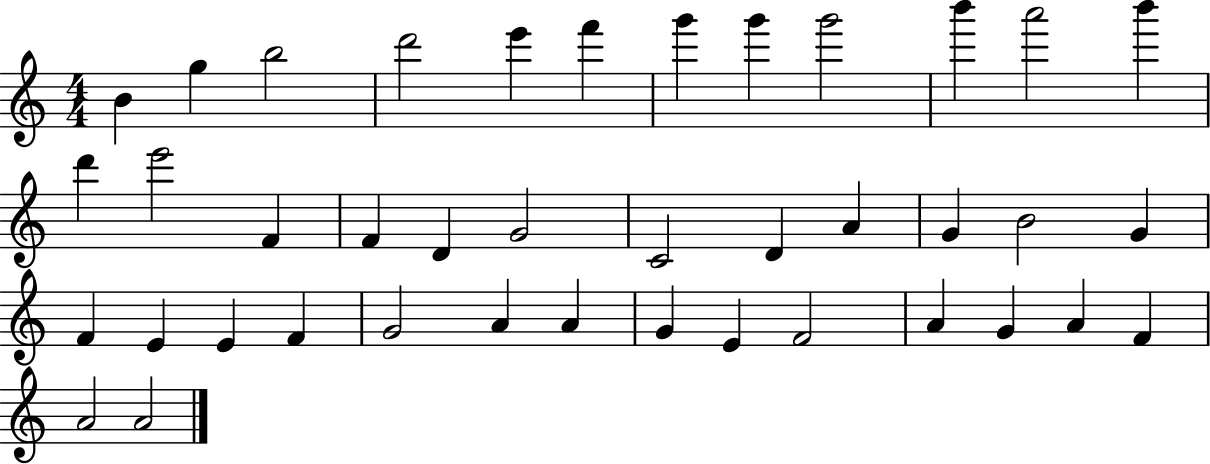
B4/q G5/q B5/h D6/h E6/q F6/q G6/q G6/q G6/h B6/q A6/h B6/q D6/q E6/h F4/q F4/q D4/q G4/h C4/h D4/q A4/q G4/q B4/h G4/q F4/q E4/q E4/q F4/q G4/h A4/q A4/q G4/q E4/q F4/h A4/q G4/q A4/q F4/q A4/h A4/h